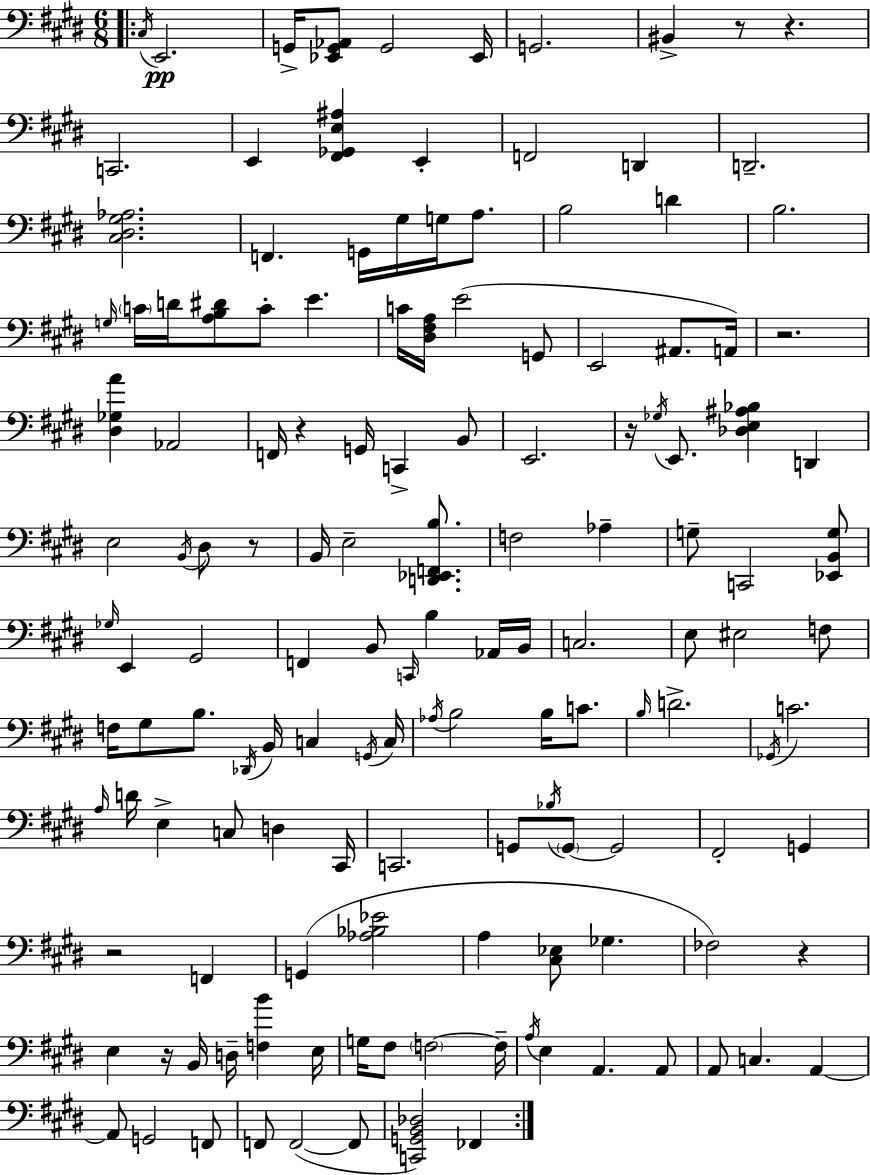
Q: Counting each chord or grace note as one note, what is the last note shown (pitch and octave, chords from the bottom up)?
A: Fb2